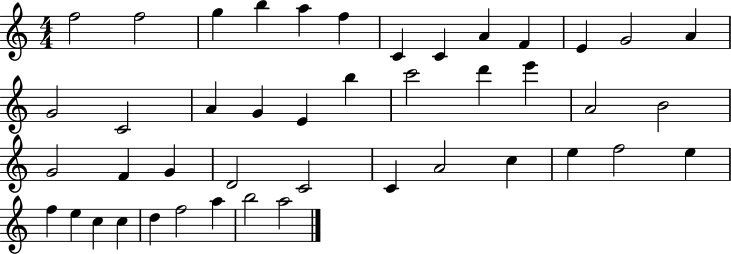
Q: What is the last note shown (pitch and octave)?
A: A5